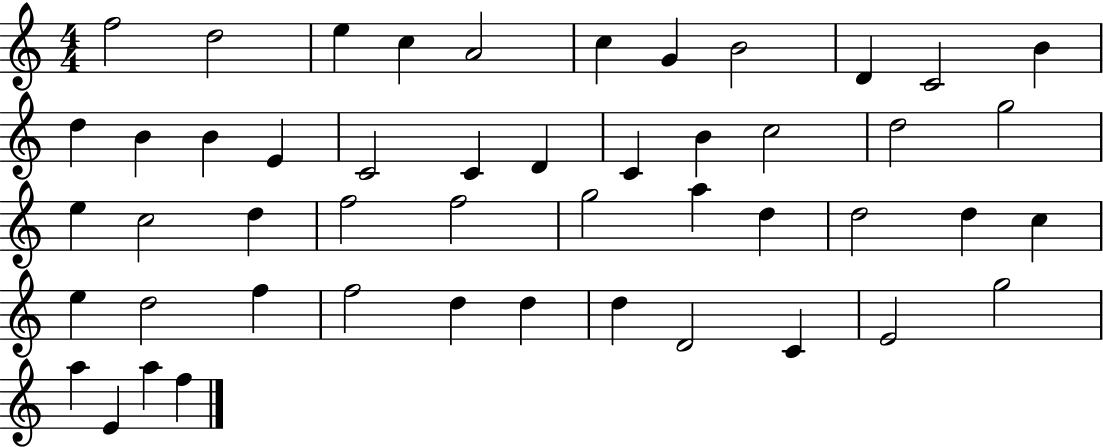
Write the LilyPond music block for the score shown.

{
  \clef treble
  \numericTimeSignature
  \time 4/4
  \key c \major
  f''2 d''2 | e''4 c''4 a'2 | c''4 g'4 b'2 | d'4 c'2 b'4 | \break d''4 b'4 b'4 e'4 | c'2 c'4 d'4 | c'4 b'4 c''2 | d''2 g''2 | \break e''4 c''2 d''4 | f''2 f''2 | g''2 a''4 d''4 | d''2 d''4 c''4 | \break e''4 d''2 f''4 | f''2 d''4 d''4 | d''4 d'2 c'4 | e'2 g''2 | \break a''4 e'4 a''4 f''4 | \bar "|."
}